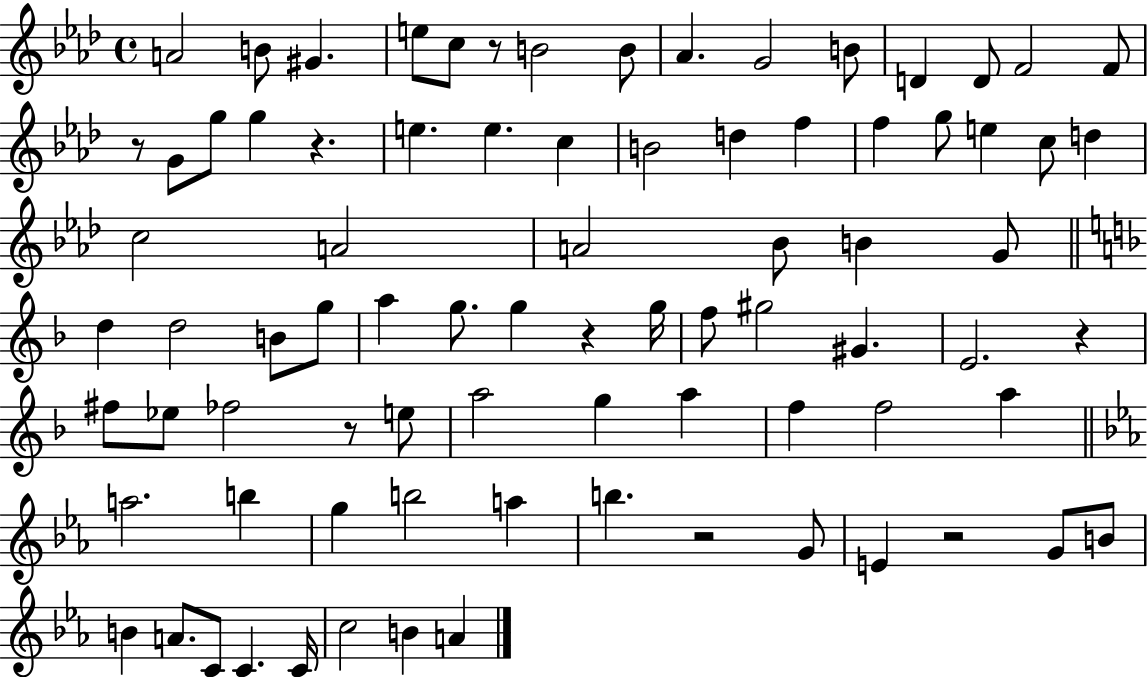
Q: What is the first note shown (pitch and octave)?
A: A4